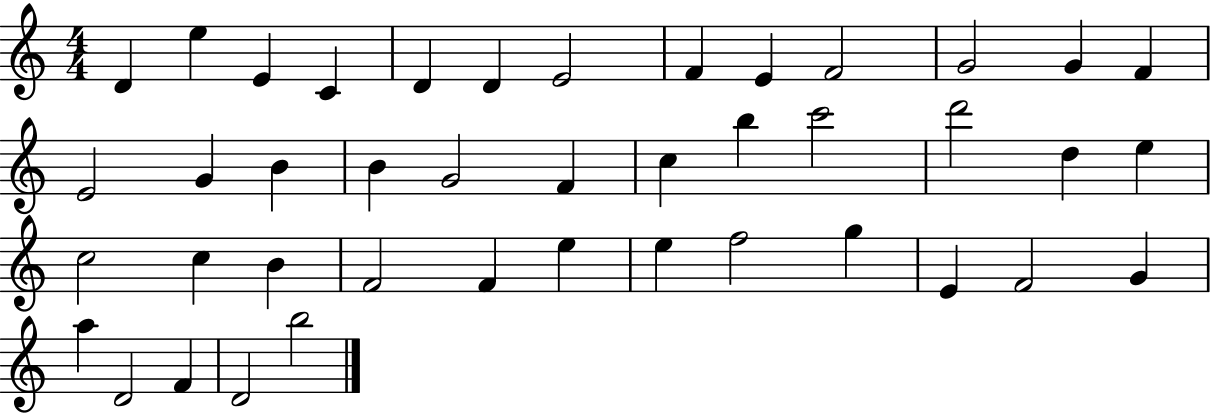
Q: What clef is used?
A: treble